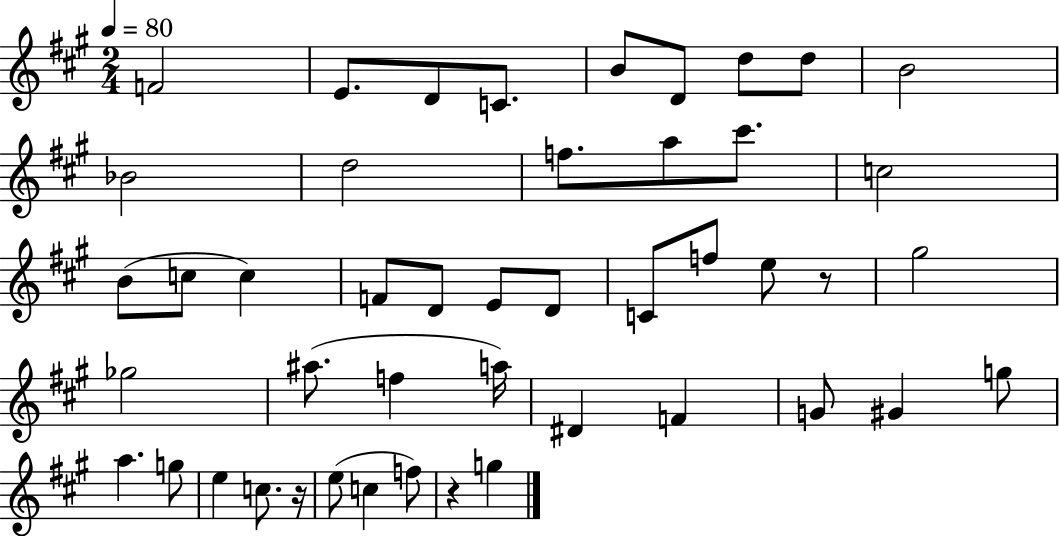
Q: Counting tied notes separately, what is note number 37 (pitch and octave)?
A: G5